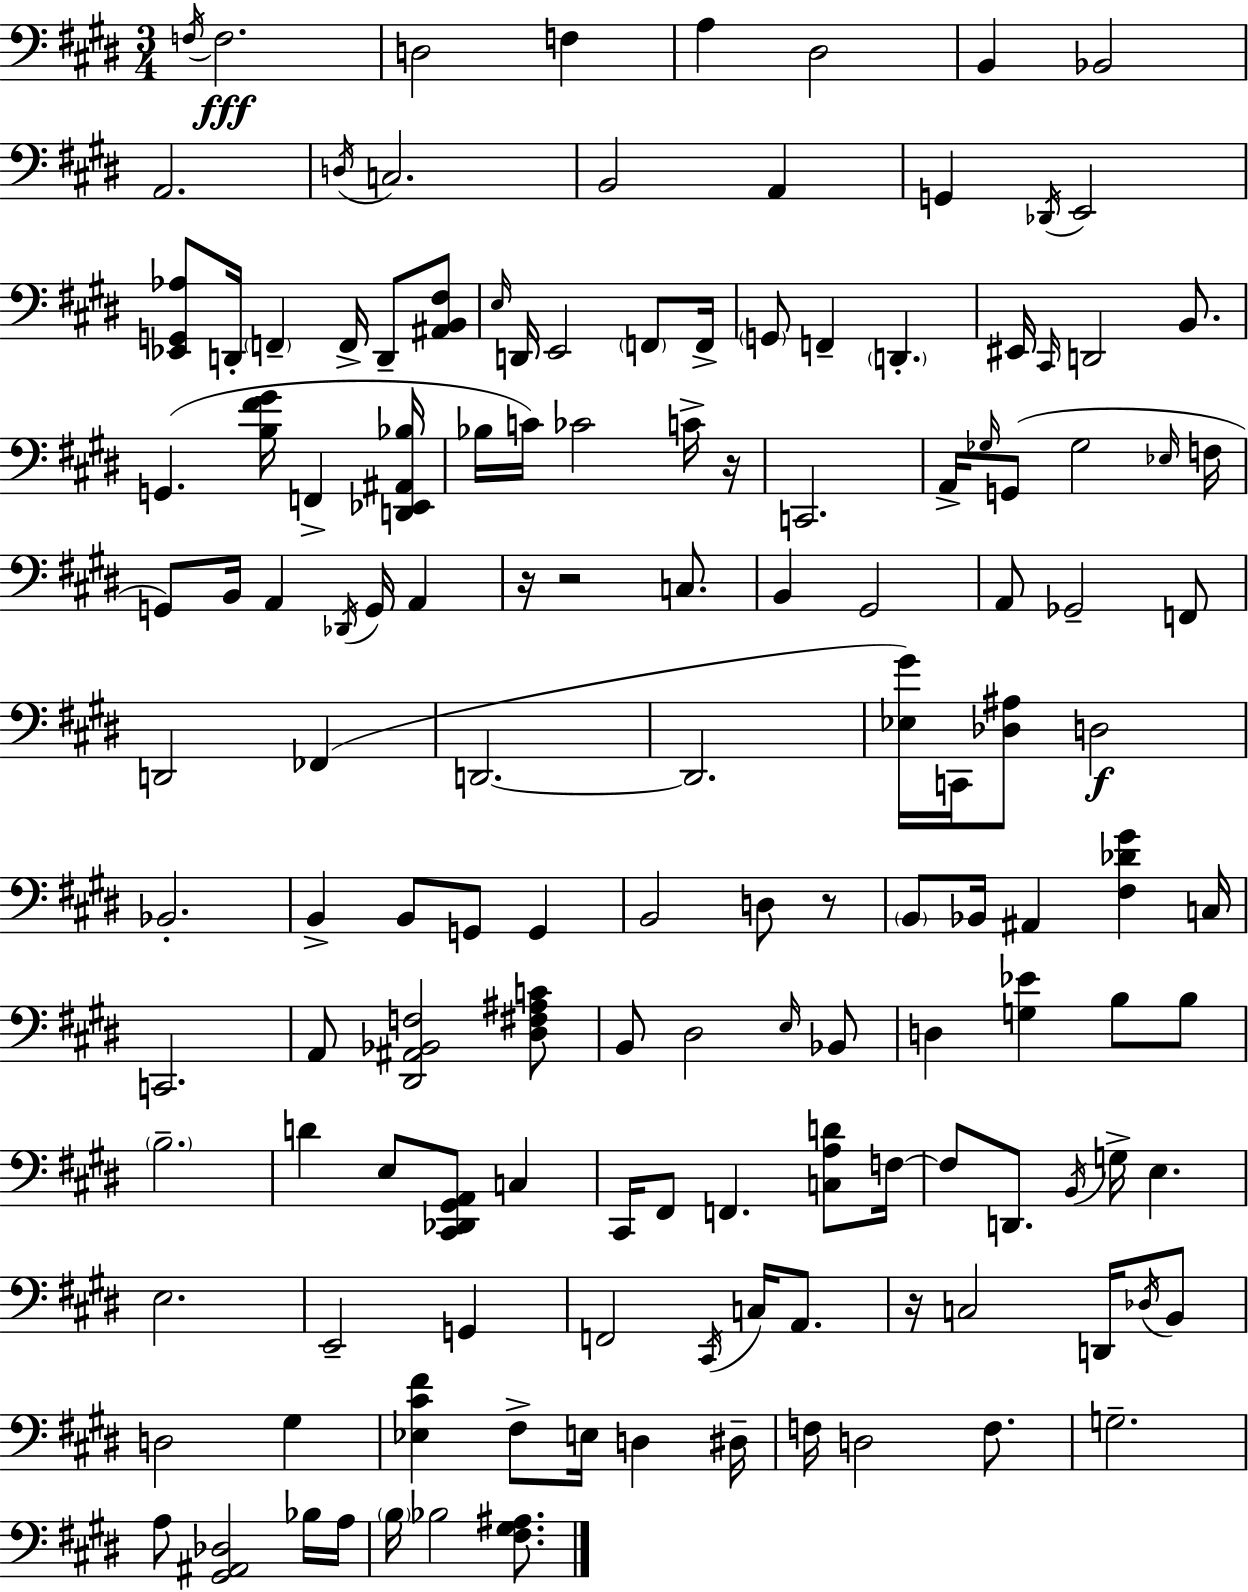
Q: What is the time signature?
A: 3/4